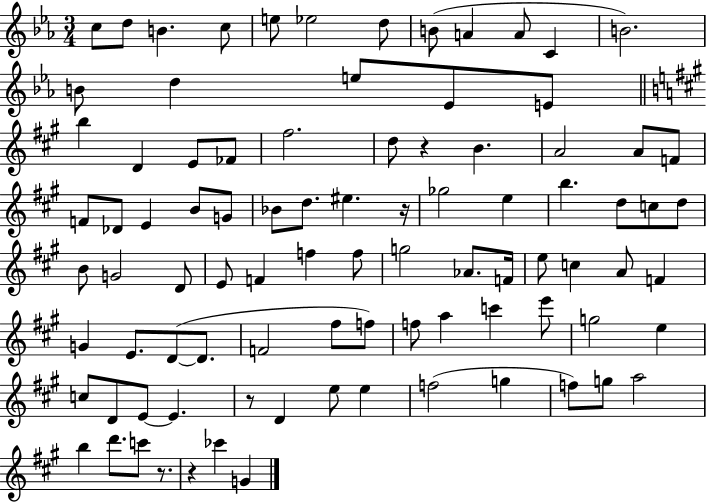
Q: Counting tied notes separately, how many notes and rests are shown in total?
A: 90